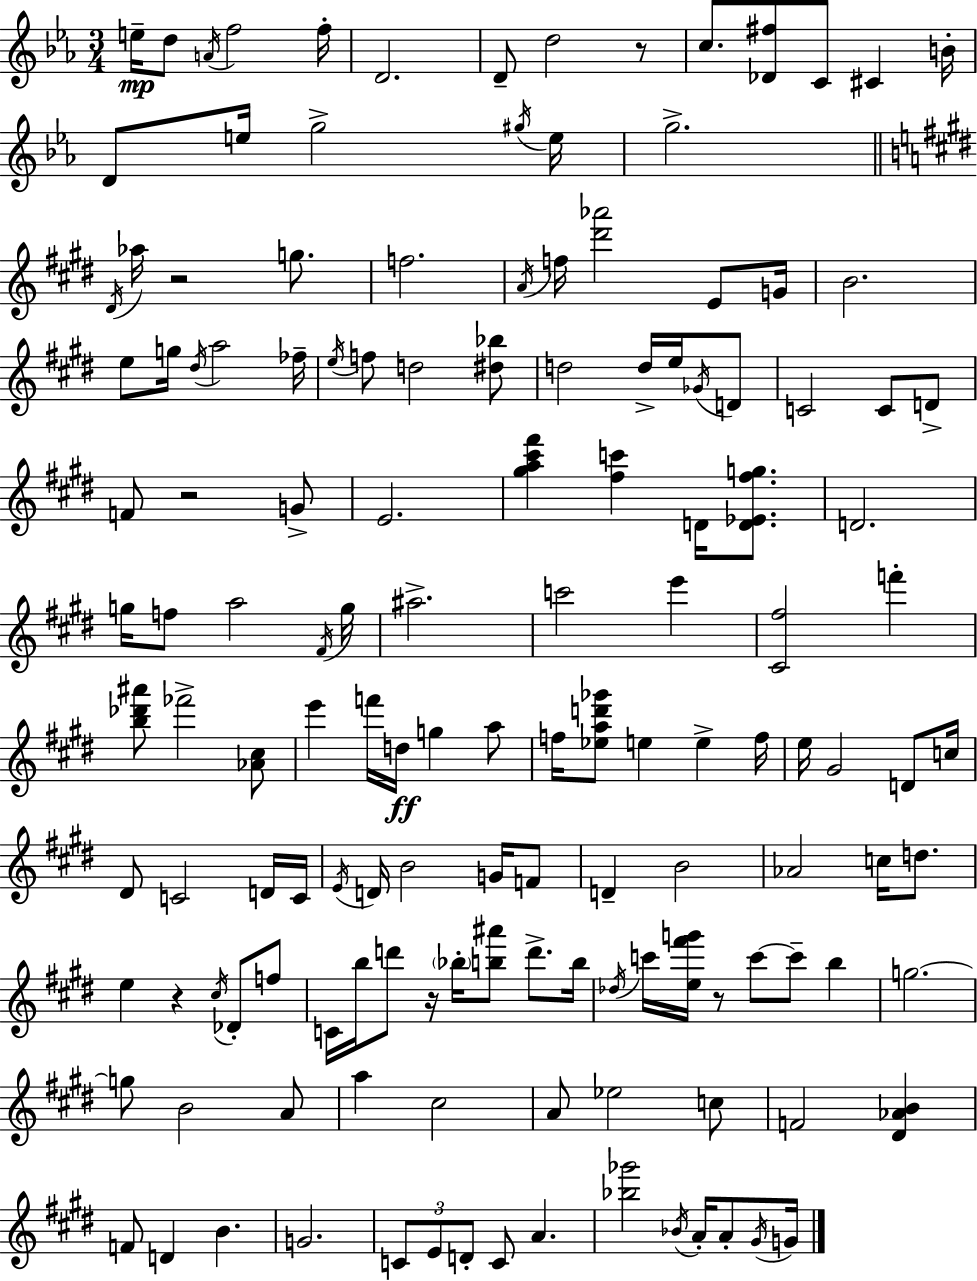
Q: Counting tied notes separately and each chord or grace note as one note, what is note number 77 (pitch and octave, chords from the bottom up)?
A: F5